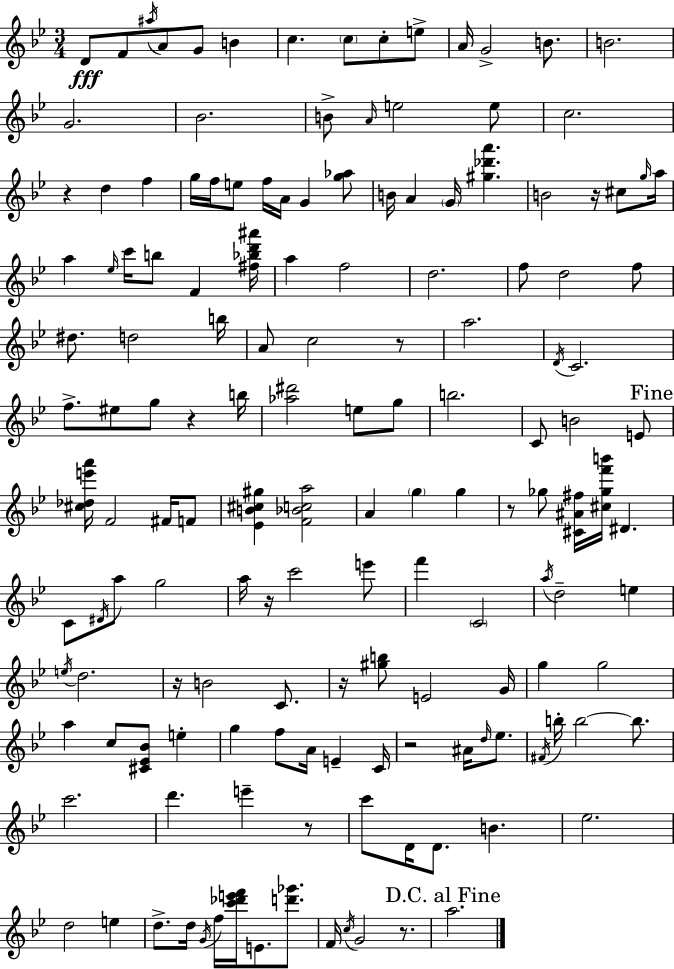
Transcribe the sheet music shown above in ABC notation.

X:1
T:
M:3/4
L:1/8
K:Gm
!fff!D F {/^a/2} =A G =B2 | c3 c .c !accent!=e | A/2 !accent!G4 =B3/2 | =B6 |
G6 | B6 | !accent!=B {A/2} =e4 =e | c6 |
z2 d2 f2 | g/2 f/2 =e f/2 A/2 G2 [g_a] | =B/2 A2 G/2 [^g_d'a']3 | =B4 z/2 ^c {g/2} a/2 |
a2 {e/2} c'/2 =b F2 [^f_bd'^a']/2 | a2 f4 | d6 | f d4 f |
^d3/2 =d4 =b/2 | A c4 z | a6 | {/D/2} C6 |
!accent!f3/2 ^e g z2 =b/2 | [_a^d']4 =e g | =b6 | C =B4 =E "^Fine"|
[^c_d=e'a']/2 F4 ^F/2 =F | [E=B^c^g]2 [F_B=ca]4 | A2 g2 g2 | z _g [^C^A^f]/2 [^c_g=f'=b']/2 ^D3 |
C {/^D/2} a g4 | a/2 z/2 c'4 =e' | f'2 C4 | {/a/2} !tenuto!d4 =e2 |
{/=e/2} d6 | z/2 =B4 C3/2 | z/2 [^g=b] =E4 =G/2 | g2 g4 |
a2 c [^CEB] .=e2 | g2 f A/2 !tenuto!=E2 C/2 | z4 ^A/2 {d/2} e3/2 | {/^F/2} .=b/2 =b4- =b3/2 |
c'6 | d'3 !tenuto!=e'2 z | c' D/2 D3/2 =B3 | e6 |
d4 =e2 | !accent!d3/2 d/2 {/G/2} f/2 [c'_d'=e'f']/2 =E3/2 [=d'_g']3/2 | F/2 {/c/2} G4 z3/2 | a6 "^D.C. al Fine"|]